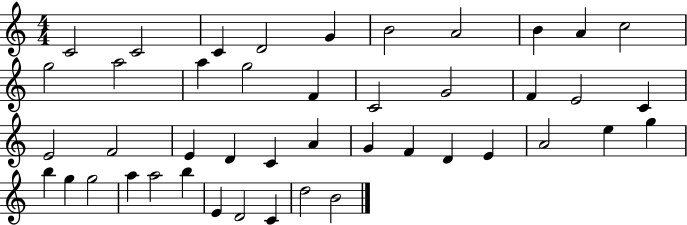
{
  \clef treble
  \numericTimeSignature
  \time 4/4
  \key c \major
  c'2 c'2 | c'4 d'2 g'4 | b'2 a'2 | b'4 a'4 c''2 | \break g''2 a''2 | a''4 g''2 f'4 | c'2 g'2 | f'4 e'2 c'4 | \break e'2 f'2 | e'4 d'4 c'4 a'4 | g'4 f'4 d'4 e'4 | a'2 e''4 g''4 | \break b''4 g''4 g''2 | a''4 a''2 b''4 | e'4 d'2 c'4 | d''2 b'2 | \break \bar "|."
}